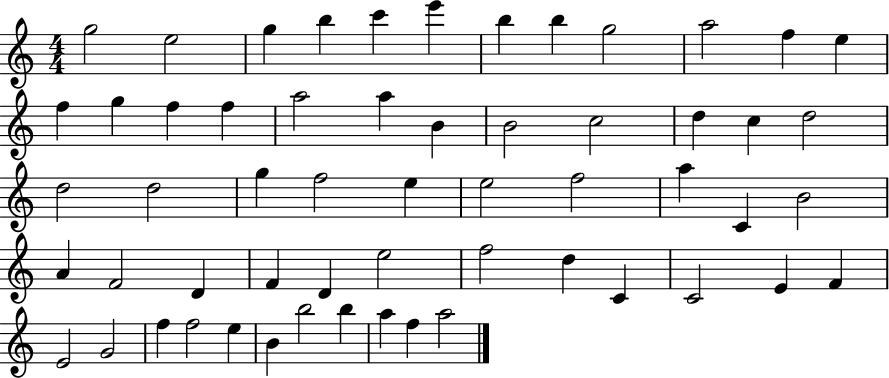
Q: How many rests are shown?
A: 0